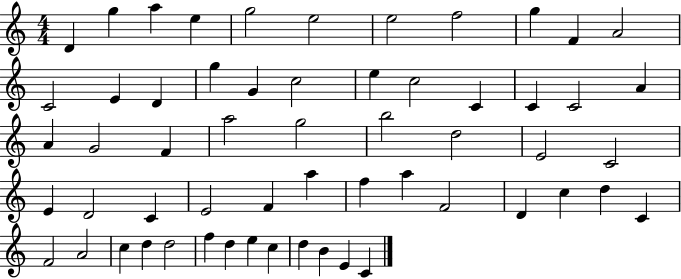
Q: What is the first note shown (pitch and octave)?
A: D4